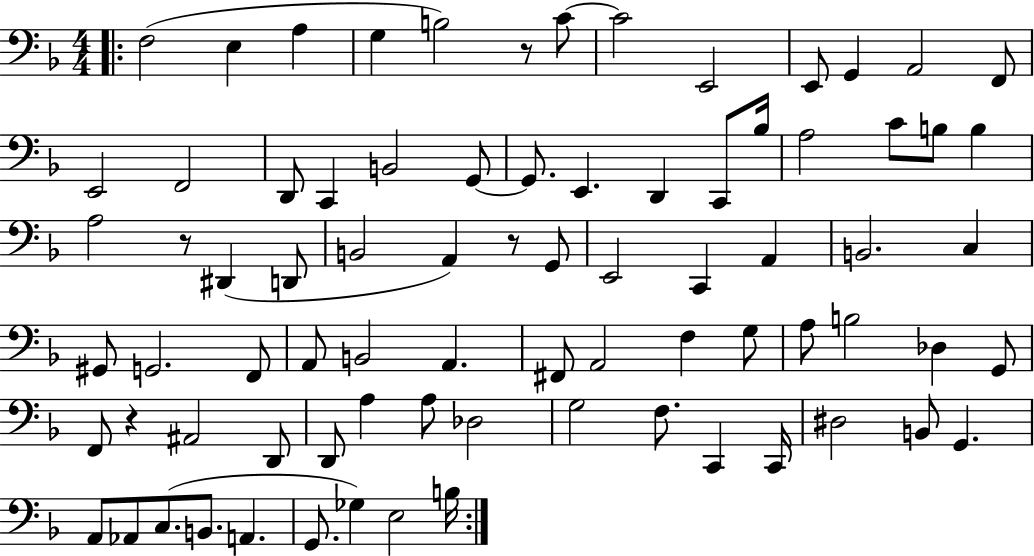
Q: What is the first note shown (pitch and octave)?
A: F3